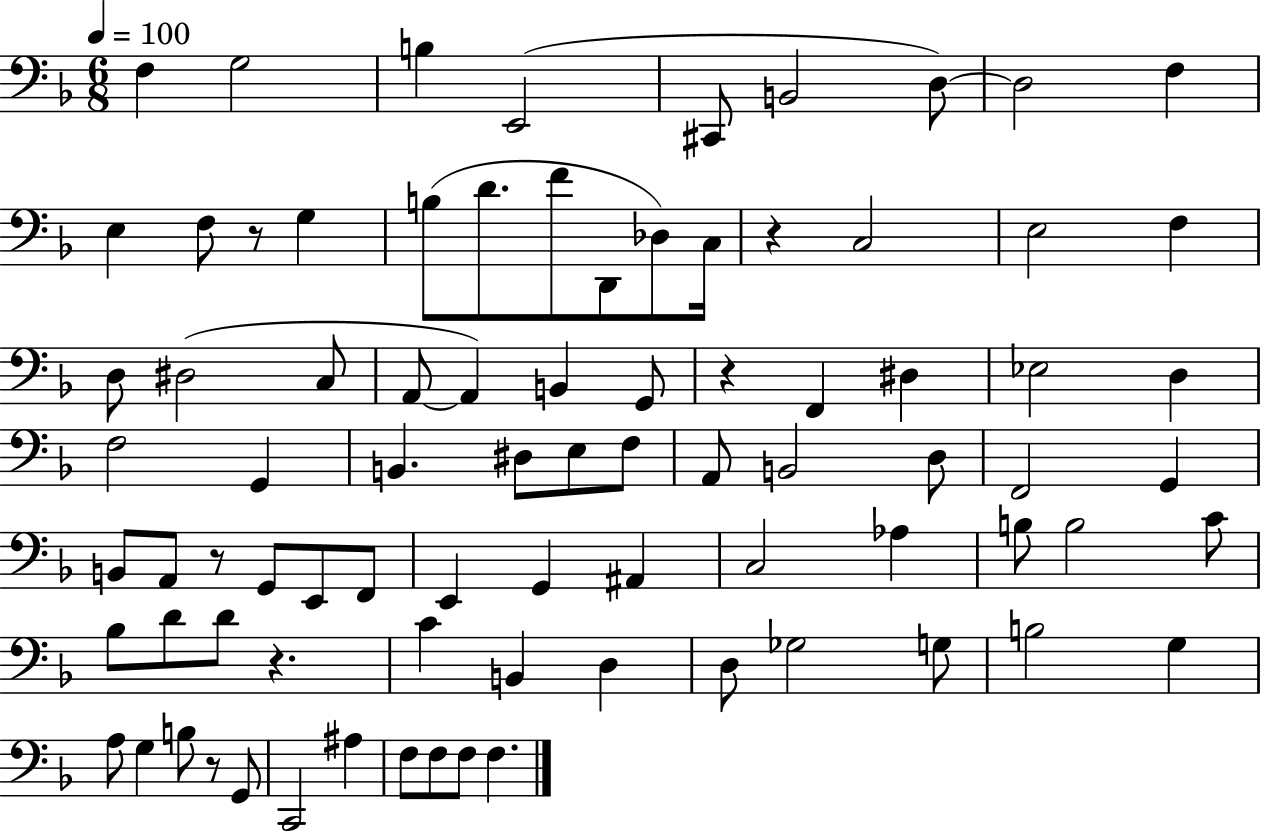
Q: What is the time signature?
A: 6/8